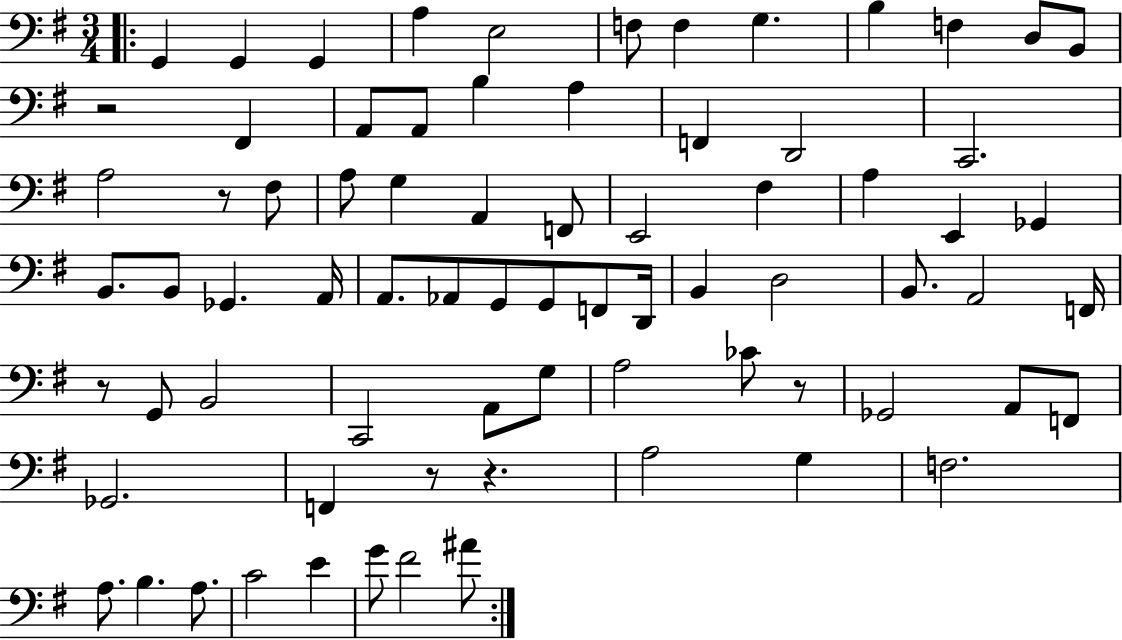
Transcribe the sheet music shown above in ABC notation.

X:1
T:
M:3/4
L:1/8
K:G clef=bass
|: G,,2 G,,2 G,,2 | A,2 E,4 | =F, =F,2 G,3 | B,2 =F,2 D, B,, |
z4 F,,2 | A,, A,, B,2 A,2 | =F,,2 D,,4 | C,,6 |
A,4 z F, | A, G,2 A,,2 =F,, | E,,4 F,2 | A,2 E,,2 _G,,2 |
B,,3/2 B,, _G,,3 A,,/2 | A,,3/2 _A,, G,, G,, =F,, D,,/2 | B,,2 D,4 | B,,3/2 A,,4 =F,,/2 |
z G,, B,,4 | C,,4 A,, G, | A,4 _C z | _G,,4 A,, =F,, |
_G,,6 | =F,,2 z z3 | A,4 G,2 | =F,6 |
A,3/2 B,3 A,3/2 | C4 E2 | G F4 ^A :|